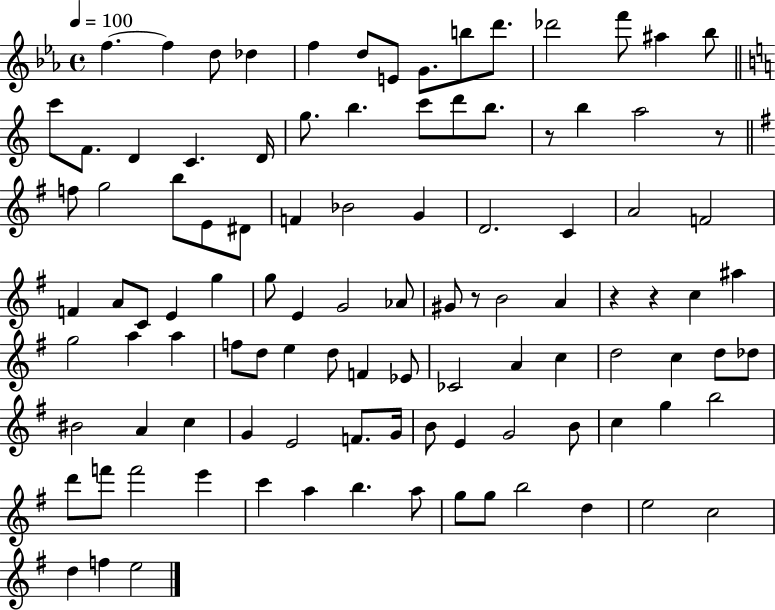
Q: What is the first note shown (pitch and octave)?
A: F5